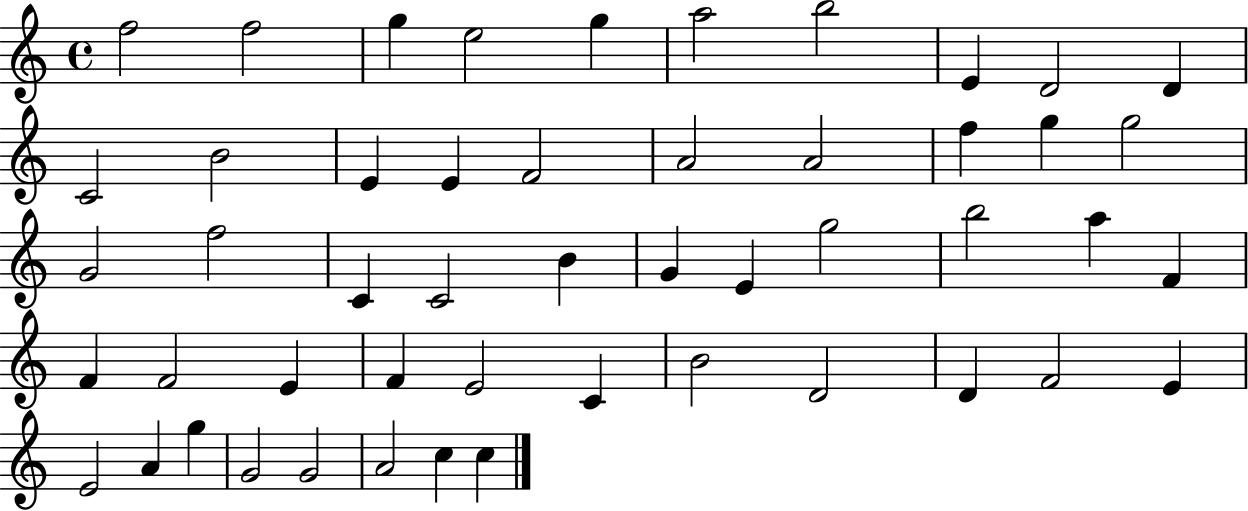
{
  \clef treble
  \time 4/4
  \defaultTimeSignature
  \key c \major
  f''2 f''2 | g''4 e''2 g''4 | a''2 b''2 | e'4 d'2 d'4 | \break c'2 b'2 | e'4 e'4 f'2 | a'2 a'2 | f''4 g''4 g''2 | \break g'2 f''2 | c'4 c'2 b'4 | g'4 e'4 g''2 | b''2 a''4 f'4 | \break f'4 f'2 e'4 | f'4 e'2 c'4 | b'2 d'2 | d'4 f'2 e'4 | \break e'2 a'4 g''4 | g'2 g'2 | a'2 c''4 c''4 | \bar "|."
}